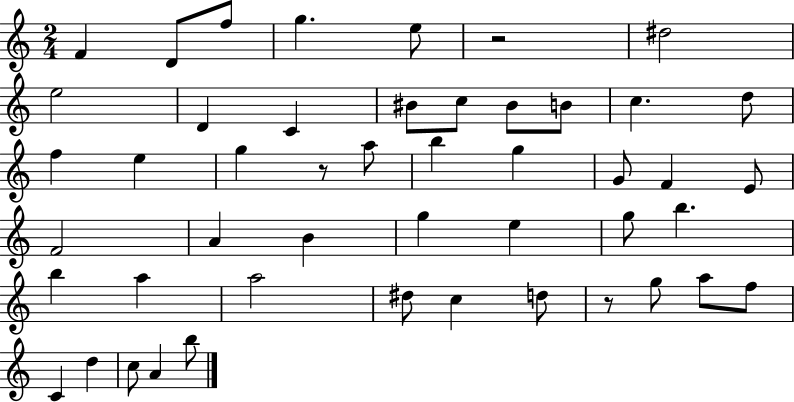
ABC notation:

X:1
T:
M:2/4
L:1/8
K:C
F2 D f | g3 e | z4 | ^d4 |
e4 | D2 C2 | ^B c ^B =B | c3 d |
f2 e2 | g2 z a | b2 g2 | G F2 E |
F4 | A2 B2 | g2 e2 | g b3 |
b2 a2 | a4 | ^d c2 =d | z g a f |
C2 d2 | c A2 b |]